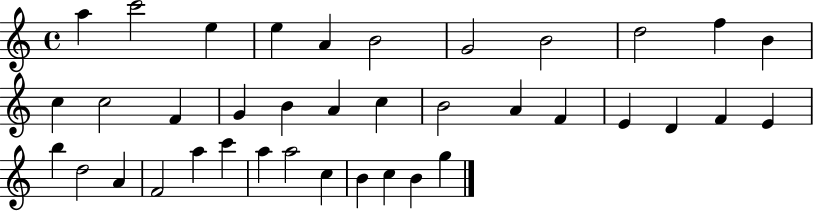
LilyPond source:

{
  \clef treble
  \time 4/4
  \defaultTimeSignature
  \key c \major
  a''4 c'''2 e''4 | e''4 a'4 b'2 | g'2 b'2 | d''2 f''4 b'4 | \break c''4 c''2 f'4 | g'4 b'4 a'4 c''4 | b'2 a'4 f'4 | e'4 d'4 f'4 e'4 | \break b''4 d''2 a'4 | f'2 a''4 c'''4 | a''4 a''2 c''4 | b'4 c''4 b'4 g''4 | \break \bar "|."
}